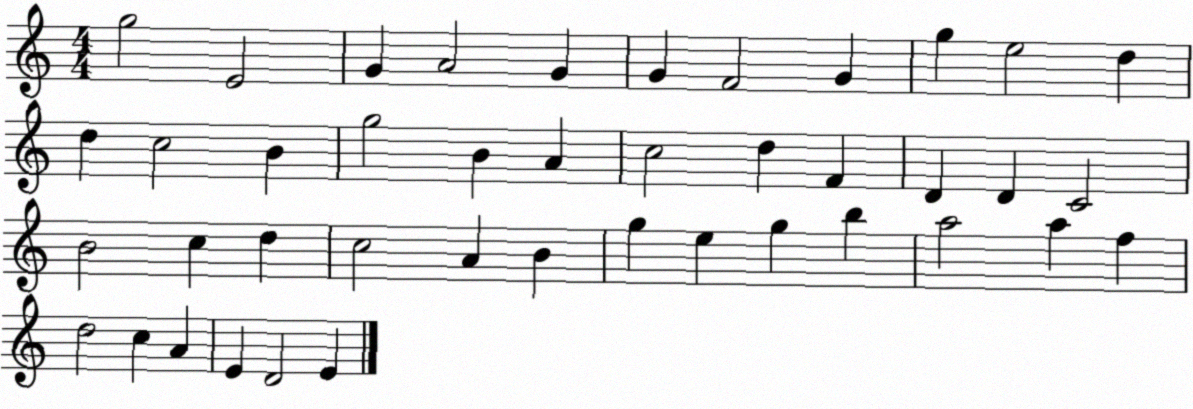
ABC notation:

X:1
T:
M:4/4
L:1/8
K:C
g4 E4 | G2 A4 G2 | G2 F4 G2 | g2 e4 d2 |
d2 c4 B2 | g4 B2 A2 | c4 d2 F2 | D2 D2 C4 |
B4 c2 d2 | c4 A2 B2 | g2 e2 g2 b2 | a4 a2 f2 |
d4 c2 A2 | E2 D4 E2 |]